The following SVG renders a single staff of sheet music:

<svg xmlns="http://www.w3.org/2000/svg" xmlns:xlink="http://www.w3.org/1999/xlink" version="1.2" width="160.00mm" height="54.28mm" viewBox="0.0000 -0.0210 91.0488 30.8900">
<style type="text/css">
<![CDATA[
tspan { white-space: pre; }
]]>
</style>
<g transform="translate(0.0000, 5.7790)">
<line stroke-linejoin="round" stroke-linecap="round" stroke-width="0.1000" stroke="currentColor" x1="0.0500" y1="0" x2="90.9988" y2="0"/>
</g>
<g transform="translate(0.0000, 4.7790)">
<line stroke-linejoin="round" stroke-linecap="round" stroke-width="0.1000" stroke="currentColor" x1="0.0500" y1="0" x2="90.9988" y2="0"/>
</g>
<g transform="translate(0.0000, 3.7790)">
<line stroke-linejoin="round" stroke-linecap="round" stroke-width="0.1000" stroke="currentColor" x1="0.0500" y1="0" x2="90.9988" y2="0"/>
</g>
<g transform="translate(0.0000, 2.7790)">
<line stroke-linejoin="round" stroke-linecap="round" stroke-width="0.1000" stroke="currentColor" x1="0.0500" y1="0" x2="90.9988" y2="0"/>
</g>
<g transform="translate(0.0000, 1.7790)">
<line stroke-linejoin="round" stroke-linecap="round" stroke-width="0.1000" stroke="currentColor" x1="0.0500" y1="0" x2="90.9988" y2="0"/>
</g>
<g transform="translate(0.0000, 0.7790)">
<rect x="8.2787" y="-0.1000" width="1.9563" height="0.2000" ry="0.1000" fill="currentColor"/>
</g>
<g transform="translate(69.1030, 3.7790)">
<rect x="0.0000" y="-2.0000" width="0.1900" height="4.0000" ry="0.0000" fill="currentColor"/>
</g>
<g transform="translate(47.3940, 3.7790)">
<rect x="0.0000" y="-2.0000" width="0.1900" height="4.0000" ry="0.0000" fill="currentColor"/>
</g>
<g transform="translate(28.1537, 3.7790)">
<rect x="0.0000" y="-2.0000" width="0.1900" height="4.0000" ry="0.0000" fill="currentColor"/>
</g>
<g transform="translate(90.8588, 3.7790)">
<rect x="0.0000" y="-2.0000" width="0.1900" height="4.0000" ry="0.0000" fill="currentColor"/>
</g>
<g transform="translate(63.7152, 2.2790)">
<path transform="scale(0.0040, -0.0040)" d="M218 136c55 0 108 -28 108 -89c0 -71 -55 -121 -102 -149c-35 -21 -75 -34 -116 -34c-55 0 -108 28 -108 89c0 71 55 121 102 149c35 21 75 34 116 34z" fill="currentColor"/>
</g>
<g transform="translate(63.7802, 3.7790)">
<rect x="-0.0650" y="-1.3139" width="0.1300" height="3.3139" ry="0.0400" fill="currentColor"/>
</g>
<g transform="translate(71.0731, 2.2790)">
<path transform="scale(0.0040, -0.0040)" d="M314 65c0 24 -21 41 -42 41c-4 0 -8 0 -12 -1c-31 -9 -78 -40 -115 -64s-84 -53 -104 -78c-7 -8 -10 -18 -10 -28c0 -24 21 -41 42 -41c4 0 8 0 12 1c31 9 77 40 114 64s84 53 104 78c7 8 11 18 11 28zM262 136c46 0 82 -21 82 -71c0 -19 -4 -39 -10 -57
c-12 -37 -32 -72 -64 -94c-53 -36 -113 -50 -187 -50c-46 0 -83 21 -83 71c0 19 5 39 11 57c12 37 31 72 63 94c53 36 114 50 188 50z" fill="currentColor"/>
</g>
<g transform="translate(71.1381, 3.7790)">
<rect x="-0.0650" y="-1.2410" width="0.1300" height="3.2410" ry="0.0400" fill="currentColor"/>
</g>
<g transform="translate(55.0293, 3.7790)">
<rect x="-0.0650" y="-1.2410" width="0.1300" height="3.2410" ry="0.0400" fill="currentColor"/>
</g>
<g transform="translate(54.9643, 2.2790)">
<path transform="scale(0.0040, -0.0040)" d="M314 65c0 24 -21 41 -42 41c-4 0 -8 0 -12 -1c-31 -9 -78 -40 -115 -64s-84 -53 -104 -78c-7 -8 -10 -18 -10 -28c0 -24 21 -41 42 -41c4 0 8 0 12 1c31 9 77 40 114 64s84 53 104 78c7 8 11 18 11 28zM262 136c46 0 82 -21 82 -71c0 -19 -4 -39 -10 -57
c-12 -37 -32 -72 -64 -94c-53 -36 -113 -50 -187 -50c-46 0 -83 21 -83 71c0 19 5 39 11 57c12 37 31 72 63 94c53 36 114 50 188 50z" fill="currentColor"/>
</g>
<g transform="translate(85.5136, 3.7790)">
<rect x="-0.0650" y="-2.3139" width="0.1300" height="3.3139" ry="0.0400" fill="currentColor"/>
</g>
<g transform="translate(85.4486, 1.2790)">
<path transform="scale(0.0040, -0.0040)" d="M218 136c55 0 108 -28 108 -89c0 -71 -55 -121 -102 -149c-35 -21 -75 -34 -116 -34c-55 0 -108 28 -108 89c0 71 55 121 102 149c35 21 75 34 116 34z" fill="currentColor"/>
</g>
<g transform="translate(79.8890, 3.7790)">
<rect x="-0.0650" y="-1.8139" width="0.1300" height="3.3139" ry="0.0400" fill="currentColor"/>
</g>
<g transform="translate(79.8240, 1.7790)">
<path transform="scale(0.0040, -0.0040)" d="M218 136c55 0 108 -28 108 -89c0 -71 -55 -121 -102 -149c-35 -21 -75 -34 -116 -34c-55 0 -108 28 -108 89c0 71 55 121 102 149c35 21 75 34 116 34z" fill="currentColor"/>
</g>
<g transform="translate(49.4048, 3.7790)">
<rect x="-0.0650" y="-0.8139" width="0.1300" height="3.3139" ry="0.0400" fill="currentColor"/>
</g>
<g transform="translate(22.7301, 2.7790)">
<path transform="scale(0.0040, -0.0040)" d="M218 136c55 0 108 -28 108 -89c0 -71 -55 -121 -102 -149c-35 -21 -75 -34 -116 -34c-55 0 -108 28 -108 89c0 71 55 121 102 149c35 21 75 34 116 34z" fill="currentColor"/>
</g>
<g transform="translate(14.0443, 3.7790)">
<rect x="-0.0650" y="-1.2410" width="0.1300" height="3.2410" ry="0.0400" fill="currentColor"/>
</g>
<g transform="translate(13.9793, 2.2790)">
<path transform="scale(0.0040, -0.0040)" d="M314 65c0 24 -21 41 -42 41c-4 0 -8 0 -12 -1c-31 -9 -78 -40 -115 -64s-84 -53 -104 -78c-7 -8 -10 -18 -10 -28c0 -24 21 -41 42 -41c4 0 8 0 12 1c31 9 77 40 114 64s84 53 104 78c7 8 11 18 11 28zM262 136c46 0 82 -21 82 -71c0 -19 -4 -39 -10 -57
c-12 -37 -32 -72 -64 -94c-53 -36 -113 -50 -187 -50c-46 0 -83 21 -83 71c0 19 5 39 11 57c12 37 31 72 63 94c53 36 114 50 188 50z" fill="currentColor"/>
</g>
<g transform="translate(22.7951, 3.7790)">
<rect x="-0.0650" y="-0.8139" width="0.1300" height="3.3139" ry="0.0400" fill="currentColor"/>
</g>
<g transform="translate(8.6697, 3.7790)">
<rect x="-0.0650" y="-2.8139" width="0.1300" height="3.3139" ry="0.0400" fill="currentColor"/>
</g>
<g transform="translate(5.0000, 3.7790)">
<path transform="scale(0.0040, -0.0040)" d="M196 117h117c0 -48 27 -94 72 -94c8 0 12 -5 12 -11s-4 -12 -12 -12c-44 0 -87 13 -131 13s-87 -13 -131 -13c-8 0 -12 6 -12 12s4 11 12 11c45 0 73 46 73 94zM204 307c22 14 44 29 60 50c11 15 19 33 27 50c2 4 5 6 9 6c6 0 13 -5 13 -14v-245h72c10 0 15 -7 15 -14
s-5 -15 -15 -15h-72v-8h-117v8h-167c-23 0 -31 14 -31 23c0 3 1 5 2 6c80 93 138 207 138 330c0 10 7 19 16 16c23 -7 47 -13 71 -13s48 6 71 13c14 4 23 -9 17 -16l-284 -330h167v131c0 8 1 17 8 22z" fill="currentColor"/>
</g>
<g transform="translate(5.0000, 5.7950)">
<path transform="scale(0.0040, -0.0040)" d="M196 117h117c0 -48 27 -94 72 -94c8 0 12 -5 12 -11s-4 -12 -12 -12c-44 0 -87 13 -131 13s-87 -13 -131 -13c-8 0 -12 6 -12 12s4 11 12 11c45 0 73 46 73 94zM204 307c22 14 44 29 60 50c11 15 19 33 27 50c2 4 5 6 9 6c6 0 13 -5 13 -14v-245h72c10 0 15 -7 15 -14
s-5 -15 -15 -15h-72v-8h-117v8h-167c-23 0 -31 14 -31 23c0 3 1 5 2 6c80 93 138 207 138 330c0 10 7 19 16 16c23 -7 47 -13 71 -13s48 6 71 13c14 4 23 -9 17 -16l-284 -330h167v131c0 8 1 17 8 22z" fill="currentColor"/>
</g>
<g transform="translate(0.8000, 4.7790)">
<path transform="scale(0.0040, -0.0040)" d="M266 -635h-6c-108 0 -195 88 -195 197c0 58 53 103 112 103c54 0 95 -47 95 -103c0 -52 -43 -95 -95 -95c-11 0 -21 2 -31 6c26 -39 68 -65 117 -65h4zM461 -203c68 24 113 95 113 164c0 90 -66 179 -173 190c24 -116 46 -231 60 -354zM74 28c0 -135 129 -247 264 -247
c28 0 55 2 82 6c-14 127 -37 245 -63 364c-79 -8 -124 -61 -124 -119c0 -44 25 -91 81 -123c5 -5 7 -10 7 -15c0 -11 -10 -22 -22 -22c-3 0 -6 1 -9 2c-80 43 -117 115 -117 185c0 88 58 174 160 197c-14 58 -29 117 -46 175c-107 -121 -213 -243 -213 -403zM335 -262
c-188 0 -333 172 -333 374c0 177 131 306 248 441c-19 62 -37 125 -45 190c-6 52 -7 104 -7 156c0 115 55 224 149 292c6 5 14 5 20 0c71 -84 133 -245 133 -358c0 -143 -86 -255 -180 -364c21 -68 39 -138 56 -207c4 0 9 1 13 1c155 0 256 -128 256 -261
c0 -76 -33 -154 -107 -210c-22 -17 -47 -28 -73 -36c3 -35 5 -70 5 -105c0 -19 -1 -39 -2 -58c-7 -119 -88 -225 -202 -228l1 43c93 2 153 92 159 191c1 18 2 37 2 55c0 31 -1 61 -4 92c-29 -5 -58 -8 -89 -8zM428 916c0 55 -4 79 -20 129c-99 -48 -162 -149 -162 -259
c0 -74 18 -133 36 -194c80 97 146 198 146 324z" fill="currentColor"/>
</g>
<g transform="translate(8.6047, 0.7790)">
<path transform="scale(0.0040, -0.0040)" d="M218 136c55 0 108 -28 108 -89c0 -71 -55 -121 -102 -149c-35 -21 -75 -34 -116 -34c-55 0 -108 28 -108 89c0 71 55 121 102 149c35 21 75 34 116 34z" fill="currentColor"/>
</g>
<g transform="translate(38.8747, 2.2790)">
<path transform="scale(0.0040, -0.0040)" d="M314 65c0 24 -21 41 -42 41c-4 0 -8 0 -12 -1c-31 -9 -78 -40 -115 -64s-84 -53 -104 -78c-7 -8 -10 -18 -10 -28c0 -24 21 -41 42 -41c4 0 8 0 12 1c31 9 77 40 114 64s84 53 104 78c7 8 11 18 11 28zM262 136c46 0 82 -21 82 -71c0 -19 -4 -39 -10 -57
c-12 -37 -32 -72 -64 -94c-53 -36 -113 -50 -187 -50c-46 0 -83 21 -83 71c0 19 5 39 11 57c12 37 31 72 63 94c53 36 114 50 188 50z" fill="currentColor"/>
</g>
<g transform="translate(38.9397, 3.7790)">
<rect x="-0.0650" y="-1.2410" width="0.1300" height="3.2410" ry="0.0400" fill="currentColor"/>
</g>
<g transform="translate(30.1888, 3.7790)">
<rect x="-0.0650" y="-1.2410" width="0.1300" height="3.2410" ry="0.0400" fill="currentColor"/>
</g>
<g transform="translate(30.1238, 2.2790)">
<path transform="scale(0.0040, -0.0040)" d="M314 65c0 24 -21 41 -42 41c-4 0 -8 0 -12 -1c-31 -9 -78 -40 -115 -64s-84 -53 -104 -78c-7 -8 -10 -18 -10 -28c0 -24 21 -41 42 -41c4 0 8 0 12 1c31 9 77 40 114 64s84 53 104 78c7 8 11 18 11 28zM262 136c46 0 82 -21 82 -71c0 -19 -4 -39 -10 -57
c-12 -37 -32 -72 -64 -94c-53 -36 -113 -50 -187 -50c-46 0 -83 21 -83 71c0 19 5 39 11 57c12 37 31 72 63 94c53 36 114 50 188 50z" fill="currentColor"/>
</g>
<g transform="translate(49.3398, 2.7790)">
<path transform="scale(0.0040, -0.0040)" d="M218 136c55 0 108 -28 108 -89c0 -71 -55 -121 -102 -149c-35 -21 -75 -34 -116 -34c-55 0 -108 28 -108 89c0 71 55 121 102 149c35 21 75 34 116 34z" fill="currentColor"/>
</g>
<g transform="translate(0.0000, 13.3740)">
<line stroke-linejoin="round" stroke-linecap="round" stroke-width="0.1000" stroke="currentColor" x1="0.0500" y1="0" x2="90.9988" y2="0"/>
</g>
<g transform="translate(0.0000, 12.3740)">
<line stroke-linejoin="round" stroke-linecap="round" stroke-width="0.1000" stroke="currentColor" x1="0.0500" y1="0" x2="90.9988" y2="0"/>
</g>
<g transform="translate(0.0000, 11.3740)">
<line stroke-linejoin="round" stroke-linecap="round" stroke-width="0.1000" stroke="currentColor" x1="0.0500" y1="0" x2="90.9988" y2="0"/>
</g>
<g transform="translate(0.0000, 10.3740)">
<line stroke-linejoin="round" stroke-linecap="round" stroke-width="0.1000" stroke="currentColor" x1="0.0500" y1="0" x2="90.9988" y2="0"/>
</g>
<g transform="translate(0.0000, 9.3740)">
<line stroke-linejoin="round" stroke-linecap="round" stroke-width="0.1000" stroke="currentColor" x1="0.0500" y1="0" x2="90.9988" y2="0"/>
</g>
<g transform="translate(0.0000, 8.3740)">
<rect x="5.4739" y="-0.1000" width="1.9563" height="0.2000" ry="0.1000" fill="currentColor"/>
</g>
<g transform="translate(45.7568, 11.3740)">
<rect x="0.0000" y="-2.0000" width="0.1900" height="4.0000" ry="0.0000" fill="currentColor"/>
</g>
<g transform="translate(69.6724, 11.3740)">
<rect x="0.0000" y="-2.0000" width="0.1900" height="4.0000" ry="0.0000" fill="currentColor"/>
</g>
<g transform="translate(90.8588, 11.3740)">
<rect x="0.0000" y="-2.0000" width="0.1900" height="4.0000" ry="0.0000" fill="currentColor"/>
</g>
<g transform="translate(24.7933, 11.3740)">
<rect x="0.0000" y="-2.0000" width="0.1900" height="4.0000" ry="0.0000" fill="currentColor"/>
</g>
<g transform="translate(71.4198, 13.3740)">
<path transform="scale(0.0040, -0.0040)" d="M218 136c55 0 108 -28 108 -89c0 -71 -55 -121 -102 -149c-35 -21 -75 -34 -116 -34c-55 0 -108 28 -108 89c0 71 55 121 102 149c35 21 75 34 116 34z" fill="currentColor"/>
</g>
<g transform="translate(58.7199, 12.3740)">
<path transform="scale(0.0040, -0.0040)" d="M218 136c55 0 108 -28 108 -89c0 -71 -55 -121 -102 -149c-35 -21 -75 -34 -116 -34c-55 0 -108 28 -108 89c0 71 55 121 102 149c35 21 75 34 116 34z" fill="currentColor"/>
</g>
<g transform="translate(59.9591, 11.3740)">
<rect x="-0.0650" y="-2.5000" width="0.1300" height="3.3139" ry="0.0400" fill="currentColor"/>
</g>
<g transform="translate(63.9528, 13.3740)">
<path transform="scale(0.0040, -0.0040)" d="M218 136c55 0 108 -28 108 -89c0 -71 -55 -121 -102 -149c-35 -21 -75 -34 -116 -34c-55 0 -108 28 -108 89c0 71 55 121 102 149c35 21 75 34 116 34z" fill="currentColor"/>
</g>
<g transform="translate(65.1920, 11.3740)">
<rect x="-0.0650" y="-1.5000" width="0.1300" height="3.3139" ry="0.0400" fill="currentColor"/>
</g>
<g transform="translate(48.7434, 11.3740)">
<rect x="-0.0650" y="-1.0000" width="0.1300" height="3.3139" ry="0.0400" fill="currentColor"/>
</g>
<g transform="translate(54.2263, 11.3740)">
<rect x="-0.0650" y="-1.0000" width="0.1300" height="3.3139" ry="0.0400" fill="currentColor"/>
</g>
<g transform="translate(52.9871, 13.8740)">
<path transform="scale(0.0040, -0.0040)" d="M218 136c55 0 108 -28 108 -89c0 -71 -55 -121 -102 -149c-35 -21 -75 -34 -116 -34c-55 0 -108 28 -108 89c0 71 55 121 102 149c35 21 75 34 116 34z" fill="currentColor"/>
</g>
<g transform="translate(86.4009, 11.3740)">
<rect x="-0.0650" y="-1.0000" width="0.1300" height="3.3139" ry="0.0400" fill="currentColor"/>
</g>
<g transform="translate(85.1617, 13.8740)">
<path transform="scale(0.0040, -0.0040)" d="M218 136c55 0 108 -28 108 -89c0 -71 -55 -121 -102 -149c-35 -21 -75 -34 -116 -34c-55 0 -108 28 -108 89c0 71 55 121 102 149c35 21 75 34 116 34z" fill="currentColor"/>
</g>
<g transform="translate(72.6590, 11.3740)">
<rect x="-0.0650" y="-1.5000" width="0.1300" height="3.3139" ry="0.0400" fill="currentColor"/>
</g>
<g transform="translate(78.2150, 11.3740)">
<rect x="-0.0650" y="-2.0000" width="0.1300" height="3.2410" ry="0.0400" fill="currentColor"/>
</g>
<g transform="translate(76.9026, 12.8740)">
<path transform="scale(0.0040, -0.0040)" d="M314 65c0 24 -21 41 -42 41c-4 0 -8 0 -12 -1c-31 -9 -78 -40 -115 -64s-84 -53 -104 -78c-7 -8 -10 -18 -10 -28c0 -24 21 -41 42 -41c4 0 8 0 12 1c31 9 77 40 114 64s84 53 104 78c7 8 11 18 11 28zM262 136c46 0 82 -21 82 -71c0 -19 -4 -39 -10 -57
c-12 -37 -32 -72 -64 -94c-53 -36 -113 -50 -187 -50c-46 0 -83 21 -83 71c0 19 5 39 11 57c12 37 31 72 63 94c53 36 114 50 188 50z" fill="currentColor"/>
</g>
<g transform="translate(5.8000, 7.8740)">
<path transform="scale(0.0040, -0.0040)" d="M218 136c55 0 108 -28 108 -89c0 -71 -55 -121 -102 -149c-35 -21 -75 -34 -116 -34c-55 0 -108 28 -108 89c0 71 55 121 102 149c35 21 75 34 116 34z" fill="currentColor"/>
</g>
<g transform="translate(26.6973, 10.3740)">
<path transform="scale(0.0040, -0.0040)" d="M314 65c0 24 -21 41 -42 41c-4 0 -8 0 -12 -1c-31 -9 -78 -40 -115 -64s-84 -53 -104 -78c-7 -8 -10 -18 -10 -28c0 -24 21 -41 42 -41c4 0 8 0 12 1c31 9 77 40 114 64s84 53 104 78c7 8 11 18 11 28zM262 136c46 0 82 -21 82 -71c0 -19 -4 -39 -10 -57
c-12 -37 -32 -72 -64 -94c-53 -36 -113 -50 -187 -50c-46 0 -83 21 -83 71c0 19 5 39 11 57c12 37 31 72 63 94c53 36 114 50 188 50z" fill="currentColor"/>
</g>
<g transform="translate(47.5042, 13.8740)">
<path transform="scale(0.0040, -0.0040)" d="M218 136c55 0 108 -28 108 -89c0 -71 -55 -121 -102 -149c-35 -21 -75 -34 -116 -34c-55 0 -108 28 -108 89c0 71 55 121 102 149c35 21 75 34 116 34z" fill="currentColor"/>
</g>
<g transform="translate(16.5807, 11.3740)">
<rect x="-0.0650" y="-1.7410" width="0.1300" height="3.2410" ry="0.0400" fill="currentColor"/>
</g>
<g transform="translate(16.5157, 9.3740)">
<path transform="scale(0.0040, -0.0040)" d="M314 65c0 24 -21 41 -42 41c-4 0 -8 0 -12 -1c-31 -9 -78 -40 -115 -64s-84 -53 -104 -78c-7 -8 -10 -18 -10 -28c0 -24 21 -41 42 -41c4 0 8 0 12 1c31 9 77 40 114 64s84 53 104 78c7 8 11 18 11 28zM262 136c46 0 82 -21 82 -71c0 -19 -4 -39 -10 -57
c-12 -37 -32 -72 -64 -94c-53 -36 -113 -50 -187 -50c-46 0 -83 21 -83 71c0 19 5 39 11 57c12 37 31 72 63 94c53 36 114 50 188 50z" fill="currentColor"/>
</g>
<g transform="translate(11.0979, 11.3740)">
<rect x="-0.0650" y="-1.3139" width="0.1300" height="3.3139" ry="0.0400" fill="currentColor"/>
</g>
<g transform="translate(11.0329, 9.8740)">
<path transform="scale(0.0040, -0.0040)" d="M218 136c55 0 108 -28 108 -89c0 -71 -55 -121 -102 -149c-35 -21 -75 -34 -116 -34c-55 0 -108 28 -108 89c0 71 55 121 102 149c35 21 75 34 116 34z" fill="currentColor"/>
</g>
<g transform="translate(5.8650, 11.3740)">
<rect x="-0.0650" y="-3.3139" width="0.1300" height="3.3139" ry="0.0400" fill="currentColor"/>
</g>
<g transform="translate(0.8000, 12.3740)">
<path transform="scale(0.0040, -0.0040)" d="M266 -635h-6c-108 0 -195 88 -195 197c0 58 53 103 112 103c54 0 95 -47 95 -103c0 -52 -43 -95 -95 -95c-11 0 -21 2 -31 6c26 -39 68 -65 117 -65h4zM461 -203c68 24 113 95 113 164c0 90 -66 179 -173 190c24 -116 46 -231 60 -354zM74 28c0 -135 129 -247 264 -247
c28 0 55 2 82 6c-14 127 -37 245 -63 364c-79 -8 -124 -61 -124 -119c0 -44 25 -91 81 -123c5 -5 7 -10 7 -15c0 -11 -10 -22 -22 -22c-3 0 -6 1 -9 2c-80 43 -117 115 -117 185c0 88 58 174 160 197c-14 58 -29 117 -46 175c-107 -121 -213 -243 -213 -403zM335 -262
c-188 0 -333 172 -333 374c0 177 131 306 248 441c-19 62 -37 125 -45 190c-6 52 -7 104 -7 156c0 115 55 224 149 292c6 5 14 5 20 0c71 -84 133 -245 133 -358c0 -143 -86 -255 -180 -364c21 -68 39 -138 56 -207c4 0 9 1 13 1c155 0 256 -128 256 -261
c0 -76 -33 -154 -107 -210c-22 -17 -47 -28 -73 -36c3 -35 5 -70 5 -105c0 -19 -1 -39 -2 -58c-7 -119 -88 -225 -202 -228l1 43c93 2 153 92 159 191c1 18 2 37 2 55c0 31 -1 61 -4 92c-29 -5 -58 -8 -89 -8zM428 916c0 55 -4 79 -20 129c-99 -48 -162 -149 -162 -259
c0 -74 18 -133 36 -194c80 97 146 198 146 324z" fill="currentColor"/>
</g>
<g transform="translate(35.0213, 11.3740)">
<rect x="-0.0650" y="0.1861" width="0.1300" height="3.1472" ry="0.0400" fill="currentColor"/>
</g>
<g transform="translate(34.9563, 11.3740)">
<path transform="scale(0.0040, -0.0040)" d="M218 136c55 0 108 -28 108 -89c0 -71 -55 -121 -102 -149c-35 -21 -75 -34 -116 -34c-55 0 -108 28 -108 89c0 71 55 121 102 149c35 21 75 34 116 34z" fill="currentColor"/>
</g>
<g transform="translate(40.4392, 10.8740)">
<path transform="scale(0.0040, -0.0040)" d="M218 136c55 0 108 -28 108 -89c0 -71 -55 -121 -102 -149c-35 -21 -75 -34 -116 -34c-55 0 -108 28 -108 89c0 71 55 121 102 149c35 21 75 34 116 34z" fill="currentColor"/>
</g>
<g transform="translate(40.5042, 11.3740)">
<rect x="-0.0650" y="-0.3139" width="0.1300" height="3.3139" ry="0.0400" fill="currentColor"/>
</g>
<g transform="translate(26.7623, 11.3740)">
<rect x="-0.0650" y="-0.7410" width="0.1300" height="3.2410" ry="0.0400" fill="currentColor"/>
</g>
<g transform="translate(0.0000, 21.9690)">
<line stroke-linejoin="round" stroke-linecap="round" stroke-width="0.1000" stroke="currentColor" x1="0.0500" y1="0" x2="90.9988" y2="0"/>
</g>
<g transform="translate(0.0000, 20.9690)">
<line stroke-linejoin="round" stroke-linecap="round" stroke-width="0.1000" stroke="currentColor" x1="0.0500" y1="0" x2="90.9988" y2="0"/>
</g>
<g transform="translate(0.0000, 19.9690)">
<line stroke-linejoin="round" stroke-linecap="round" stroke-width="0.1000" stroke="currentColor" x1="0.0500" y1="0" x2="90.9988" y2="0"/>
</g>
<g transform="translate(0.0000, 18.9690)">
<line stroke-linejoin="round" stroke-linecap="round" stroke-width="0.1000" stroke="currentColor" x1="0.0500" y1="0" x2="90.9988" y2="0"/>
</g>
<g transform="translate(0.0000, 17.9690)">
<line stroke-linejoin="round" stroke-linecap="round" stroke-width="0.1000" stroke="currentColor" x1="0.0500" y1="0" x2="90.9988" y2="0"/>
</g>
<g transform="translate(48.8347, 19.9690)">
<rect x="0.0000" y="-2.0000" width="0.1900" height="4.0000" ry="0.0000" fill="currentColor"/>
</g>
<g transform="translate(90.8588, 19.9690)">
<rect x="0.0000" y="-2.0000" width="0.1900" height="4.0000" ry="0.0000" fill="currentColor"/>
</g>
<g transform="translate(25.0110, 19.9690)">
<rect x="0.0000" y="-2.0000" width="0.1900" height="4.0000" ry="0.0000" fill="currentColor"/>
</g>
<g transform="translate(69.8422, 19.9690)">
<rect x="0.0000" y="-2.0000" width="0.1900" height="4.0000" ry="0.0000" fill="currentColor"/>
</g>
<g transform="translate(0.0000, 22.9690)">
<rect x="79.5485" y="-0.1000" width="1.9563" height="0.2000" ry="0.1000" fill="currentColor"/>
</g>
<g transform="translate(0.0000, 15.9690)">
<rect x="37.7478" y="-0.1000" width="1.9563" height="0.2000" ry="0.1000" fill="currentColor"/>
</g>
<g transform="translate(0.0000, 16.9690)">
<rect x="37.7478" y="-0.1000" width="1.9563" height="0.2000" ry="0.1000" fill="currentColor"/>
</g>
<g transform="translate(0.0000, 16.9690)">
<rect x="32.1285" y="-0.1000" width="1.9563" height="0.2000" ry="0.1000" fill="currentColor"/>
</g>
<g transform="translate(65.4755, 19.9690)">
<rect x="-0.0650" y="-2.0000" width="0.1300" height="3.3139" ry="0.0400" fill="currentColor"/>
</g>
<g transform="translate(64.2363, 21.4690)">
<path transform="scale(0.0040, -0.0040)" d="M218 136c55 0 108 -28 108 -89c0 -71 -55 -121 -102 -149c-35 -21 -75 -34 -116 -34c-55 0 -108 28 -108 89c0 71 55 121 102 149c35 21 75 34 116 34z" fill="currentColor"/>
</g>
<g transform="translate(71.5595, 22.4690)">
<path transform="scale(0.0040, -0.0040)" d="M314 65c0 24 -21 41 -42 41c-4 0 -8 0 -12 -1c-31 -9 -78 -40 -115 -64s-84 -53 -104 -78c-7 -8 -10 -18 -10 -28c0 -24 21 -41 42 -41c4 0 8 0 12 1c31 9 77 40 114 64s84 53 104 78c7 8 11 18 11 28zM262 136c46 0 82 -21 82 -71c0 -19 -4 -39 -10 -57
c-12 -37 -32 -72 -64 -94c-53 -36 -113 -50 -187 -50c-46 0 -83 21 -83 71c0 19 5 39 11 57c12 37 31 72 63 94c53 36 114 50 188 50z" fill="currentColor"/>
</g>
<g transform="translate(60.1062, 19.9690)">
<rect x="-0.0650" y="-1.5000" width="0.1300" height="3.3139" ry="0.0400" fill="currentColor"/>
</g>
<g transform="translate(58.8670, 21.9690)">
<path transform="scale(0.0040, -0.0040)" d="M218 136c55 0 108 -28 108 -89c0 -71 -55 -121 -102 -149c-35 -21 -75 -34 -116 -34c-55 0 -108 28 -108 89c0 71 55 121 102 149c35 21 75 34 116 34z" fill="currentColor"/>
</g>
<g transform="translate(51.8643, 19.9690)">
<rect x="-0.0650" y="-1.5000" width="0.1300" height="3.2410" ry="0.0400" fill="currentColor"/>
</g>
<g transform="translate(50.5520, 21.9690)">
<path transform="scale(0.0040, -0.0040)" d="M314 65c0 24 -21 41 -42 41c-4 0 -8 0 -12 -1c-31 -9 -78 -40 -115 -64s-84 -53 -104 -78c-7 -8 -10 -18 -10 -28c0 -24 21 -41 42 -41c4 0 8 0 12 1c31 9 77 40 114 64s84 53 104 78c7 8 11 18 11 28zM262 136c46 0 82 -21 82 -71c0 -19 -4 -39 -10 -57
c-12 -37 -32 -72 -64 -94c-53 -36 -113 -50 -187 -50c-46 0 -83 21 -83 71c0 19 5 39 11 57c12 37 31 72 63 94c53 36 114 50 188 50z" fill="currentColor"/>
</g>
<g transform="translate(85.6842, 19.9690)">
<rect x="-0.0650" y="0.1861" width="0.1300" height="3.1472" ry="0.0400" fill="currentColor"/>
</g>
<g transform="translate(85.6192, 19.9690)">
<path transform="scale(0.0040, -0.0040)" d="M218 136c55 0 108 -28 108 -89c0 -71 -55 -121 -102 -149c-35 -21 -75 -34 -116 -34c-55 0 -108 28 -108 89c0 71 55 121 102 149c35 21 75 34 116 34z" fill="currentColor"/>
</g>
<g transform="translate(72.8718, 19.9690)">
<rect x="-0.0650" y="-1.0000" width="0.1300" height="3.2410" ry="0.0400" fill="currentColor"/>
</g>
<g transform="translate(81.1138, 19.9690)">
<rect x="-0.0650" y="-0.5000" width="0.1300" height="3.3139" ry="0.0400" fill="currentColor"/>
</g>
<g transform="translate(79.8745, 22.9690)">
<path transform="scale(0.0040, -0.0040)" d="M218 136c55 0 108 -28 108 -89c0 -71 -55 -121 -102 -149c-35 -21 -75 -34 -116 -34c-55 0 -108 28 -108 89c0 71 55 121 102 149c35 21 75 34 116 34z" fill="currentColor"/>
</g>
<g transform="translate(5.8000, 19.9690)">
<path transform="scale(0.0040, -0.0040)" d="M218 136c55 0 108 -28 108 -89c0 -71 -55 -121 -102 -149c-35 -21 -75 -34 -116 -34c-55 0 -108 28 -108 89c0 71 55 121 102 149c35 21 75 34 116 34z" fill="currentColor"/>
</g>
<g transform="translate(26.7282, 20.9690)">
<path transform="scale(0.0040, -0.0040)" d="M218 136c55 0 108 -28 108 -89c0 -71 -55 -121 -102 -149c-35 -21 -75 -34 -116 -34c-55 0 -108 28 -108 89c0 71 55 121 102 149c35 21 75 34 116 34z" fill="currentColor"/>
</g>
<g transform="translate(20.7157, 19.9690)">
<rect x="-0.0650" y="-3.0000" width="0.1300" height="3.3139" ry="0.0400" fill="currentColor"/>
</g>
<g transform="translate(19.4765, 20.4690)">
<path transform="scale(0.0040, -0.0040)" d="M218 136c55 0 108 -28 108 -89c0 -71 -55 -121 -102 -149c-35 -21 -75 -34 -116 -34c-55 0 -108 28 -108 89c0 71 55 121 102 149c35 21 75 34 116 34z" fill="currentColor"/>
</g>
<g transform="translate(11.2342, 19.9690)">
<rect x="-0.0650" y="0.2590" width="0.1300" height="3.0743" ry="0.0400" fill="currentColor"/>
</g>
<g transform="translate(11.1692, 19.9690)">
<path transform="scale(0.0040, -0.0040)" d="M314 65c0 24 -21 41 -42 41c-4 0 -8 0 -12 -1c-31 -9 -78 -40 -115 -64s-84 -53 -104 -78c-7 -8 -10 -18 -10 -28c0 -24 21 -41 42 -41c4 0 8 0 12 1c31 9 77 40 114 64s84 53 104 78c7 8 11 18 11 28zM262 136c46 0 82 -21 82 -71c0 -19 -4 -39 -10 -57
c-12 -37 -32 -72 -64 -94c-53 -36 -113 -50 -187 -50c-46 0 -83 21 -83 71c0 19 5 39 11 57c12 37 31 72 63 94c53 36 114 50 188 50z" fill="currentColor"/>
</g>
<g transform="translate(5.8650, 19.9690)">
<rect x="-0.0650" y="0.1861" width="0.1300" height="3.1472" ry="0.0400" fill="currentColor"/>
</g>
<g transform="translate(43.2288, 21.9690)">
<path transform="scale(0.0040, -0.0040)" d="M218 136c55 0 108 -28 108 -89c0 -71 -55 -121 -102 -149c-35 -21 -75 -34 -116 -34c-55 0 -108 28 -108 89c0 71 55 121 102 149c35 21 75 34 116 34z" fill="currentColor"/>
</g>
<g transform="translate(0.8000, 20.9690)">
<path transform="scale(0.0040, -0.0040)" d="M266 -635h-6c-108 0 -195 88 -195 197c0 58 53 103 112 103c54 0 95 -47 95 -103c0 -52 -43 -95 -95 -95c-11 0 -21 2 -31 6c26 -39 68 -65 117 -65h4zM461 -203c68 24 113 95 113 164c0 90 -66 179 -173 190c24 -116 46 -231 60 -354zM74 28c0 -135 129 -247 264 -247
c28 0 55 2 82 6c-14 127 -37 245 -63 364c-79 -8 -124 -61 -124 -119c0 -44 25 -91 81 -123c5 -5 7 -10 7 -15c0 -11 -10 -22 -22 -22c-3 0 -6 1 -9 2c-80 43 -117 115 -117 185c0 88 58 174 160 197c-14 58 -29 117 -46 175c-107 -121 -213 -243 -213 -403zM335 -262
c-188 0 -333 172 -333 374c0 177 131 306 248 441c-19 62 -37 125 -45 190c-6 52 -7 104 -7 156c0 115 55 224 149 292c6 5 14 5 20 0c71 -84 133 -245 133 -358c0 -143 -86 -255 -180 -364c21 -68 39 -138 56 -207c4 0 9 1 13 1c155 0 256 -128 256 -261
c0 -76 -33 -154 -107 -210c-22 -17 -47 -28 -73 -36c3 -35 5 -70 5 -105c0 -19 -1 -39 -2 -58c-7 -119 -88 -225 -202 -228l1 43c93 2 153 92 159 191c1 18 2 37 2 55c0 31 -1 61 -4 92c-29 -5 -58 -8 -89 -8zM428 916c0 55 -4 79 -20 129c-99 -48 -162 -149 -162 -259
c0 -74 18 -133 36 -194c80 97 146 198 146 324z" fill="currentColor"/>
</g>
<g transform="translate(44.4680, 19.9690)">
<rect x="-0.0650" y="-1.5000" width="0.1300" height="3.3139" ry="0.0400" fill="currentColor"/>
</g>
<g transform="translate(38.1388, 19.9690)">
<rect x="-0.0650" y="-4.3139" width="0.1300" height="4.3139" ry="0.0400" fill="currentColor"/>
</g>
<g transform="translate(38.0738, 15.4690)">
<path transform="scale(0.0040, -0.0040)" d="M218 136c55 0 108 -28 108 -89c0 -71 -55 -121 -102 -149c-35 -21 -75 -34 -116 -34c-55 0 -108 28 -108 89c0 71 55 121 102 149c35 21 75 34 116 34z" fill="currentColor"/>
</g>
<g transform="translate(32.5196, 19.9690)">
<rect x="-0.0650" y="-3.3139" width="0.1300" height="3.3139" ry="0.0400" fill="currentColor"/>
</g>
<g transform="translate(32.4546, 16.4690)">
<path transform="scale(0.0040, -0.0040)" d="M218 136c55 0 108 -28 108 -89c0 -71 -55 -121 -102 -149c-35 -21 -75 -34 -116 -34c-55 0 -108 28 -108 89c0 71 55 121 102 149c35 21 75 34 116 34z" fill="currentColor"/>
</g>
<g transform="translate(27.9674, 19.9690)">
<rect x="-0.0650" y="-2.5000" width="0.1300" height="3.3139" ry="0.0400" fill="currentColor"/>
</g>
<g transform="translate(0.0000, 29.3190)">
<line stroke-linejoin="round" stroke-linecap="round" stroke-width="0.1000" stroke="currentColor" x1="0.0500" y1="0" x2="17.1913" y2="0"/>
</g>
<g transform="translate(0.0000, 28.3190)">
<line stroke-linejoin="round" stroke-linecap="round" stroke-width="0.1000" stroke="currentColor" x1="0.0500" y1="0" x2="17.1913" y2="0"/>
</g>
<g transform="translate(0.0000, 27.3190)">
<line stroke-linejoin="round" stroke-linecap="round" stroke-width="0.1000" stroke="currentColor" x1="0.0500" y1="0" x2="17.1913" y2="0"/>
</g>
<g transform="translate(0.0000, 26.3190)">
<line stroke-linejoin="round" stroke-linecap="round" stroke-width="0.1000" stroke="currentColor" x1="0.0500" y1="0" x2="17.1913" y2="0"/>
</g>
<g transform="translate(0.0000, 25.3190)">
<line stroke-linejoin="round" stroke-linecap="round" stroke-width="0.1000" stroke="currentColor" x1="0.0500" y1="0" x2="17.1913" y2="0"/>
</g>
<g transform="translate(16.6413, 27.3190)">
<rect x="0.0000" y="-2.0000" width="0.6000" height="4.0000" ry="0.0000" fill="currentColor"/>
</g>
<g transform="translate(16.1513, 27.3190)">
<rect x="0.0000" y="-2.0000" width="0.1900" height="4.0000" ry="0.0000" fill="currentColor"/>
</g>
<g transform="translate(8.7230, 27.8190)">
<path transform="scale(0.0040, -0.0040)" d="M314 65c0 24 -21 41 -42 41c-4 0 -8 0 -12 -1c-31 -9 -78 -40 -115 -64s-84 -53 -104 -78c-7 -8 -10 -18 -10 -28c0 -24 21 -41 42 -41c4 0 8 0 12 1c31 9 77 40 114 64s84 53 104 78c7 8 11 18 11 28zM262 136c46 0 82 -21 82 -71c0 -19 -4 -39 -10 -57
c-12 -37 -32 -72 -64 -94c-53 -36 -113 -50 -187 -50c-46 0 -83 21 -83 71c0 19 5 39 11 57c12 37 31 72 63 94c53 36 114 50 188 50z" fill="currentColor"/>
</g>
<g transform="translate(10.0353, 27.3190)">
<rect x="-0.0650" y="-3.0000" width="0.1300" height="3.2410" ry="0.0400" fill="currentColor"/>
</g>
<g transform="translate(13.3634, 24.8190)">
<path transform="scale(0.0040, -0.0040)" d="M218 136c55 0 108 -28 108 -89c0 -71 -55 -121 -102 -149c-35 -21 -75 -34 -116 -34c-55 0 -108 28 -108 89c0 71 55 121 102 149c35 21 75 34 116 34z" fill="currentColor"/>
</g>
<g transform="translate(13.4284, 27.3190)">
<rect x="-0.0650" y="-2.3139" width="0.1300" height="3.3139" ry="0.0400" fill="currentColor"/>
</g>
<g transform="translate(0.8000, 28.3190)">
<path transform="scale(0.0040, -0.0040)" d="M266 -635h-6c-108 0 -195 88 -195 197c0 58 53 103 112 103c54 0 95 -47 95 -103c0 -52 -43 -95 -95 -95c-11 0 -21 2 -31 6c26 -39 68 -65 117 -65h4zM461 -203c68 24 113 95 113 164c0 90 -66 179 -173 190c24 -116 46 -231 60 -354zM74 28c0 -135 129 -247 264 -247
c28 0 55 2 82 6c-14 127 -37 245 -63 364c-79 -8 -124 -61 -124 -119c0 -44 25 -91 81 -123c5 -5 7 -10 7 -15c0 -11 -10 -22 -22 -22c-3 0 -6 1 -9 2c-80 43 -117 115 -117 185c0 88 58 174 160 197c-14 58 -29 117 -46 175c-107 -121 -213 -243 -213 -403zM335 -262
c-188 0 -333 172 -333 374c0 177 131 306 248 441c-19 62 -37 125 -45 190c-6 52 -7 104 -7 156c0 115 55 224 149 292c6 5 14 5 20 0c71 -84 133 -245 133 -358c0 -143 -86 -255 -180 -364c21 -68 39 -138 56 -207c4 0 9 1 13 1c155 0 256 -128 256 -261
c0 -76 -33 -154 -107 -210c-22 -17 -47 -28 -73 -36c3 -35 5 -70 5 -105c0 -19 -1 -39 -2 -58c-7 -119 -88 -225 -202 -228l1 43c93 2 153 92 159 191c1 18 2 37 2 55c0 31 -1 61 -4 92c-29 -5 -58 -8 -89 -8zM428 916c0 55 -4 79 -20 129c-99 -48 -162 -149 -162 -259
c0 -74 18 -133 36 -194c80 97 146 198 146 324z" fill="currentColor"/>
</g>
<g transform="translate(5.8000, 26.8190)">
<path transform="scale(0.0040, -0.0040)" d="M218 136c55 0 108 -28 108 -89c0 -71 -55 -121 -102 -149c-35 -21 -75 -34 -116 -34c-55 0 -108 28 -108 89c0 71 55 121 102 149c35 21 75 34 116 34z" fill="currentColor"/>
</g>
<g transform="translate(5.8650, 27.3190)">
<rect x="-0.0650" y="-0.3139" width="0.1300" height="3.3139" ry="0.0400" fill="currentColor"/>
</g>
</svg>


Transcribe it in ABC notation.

X:1
T:
M:4/4
L:1/8
K:C
a2 e4 d2 | e4 e4 | d2 e4 e2 | e4 f2 g2 |
b2 e2 f4 | d4 B2 c2 | D2 D2 G2 E2 | E2 F4 D2 |
B2 B4 A2 | G2 b2 d'2 E2 | E4 E2 F2 | D4 C2 B2 |
c2 A4 g2 |]